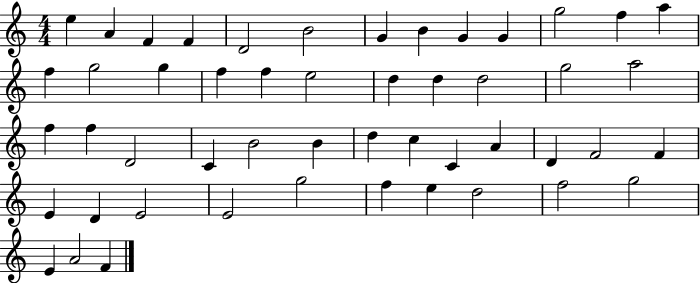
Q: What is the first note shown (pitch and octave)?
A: E5